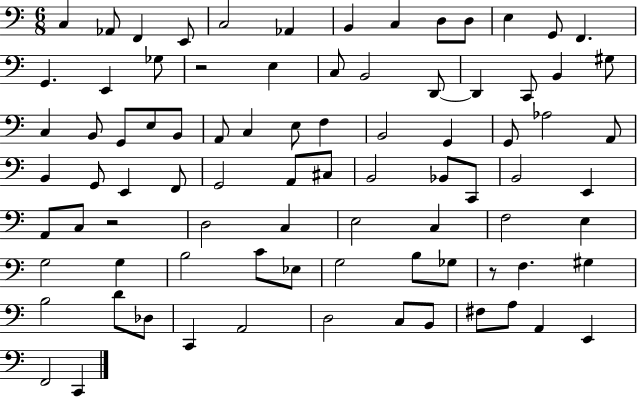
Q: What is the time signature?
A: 6/8